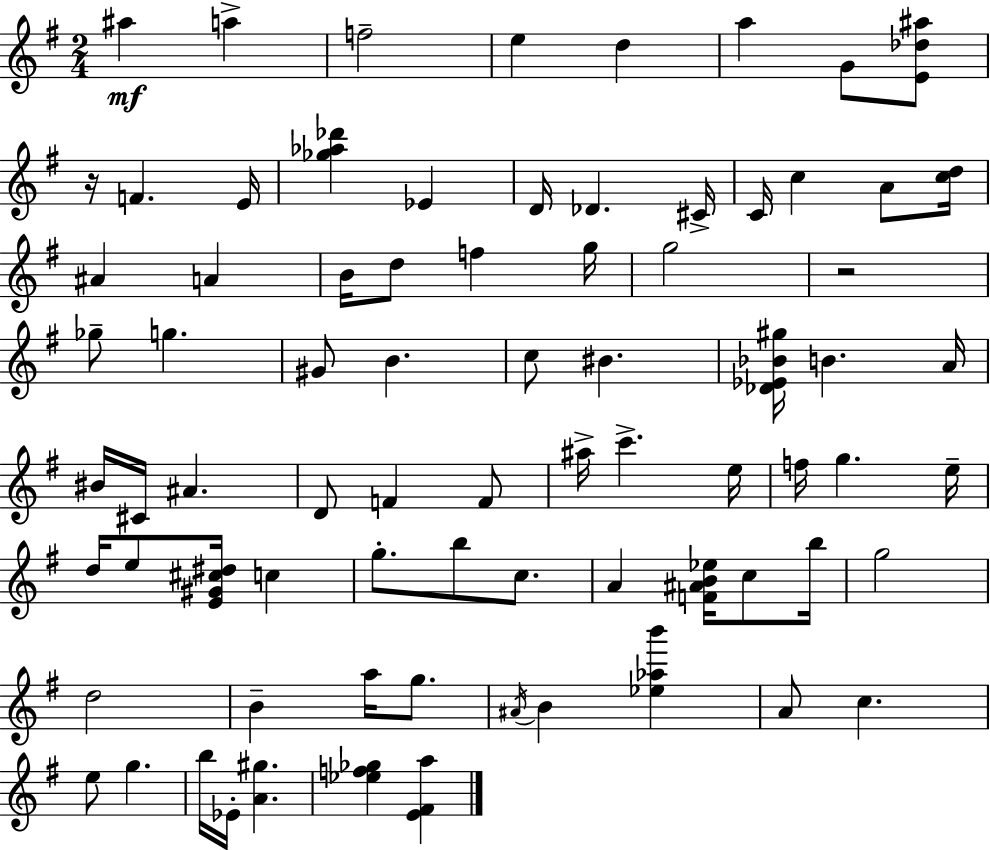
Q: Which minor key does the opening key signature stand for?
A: E minor